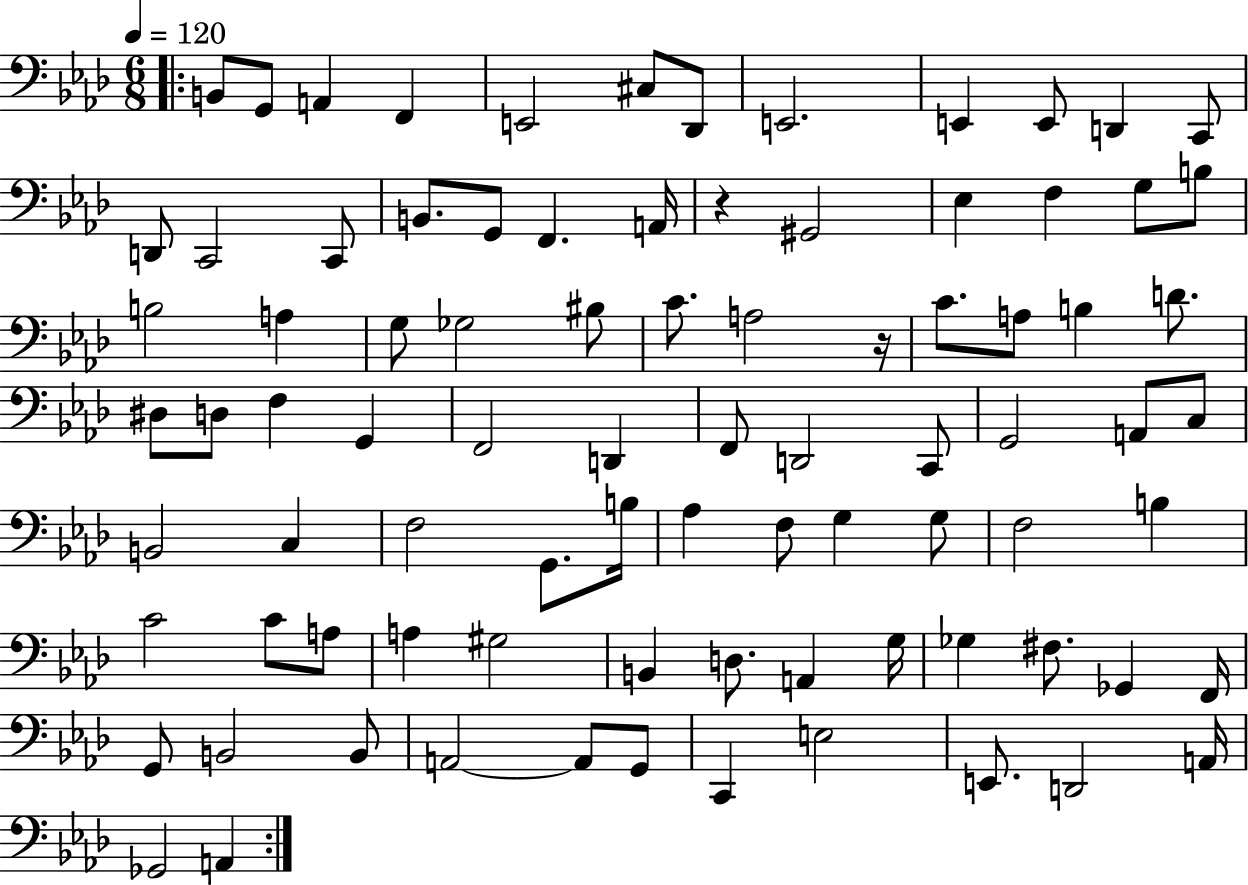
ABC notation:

X:1
T:
M:6/8
L:1/8
Q:1/4=120
K:Ab clef=bass
|: =B,, G,, =A,,2 F,,2 | =E,,4 ^C, D,, | =E,,6 | =E,,2 =E,, =D,,2 C,, |
=D,, C,,4 C,, | =B,,3/2 G,, F,,3 =A,,/2 | z2 ^G,,4 | E,2 F,2 G, =B, |
=B,4 =A,2 | G, _G,4 ^B, | C3/2 =A,4 z/2 | C3/2 =A, =B,2 =D3/2 |
^D, =D, F,2 G,,2 | F,,4 =D,,2 | F,, =D,,4 C,, | G,,4 =A,, C, |
=B,,4 C,2 | F,4 G,,3/2 =B,/2 | A,2 F, G,2 G, | F,4 =B,2 |
C4 C =A, | =A,2 ^G,4 | =B,,2 =D,3/2 =A,,2 G,/2 | _G,2 ^F,3/2 _G,,2 =F,,/2 |
G,, =B,,4 =B,, | =A,,4- =A,, G,, | C,,2 =E,4 | =E,,3/2 =D,,4 =A,,/2 |
_G,,4 =A,,2 :|